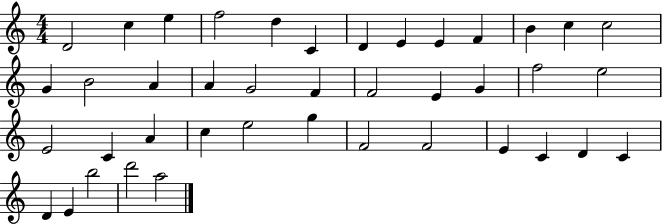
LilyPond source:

{
  \clef treble
  \numericTimeSignature
  \time 4/4
  \key c \major
  d'2 c''4 e''4 | f''2 d''4 c'4 | d'4 e'4 e'4 f'4 | b'4 c''4 c''2 | \break g'4 b'2 a'4 | a'4 g'2 f'4 | f'2 e'4 g'4 | f''2 e''2 | \break e'2 c'4 a'4 | c''4 e''2 g''4 | f'2 f'2 | e'4 c'4 d'4 c'4 | \break d'4 e'4 b''2 | d'''2 a''2 | \bar "|."
}